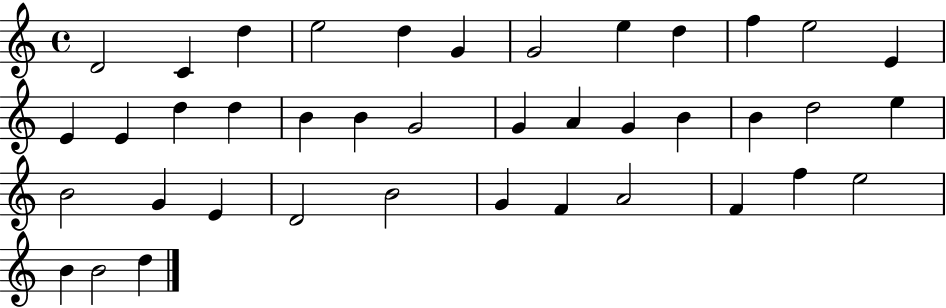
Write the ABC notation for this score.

X:1
T:
M:C
L:1/8
K:C
D4 C2 d2 | e4 d2 G2 | G4 e2 d2 | f2 e4 E2 |
E2 E2 d2 d2 | B2 B2 G4 | G2 A2 G2 B2 | B2 d4 e2 |
B4 G2 E2 | D4 B4 | G2 F2 A4 | F2 f2 e4 |
B2 B4 d2 |]